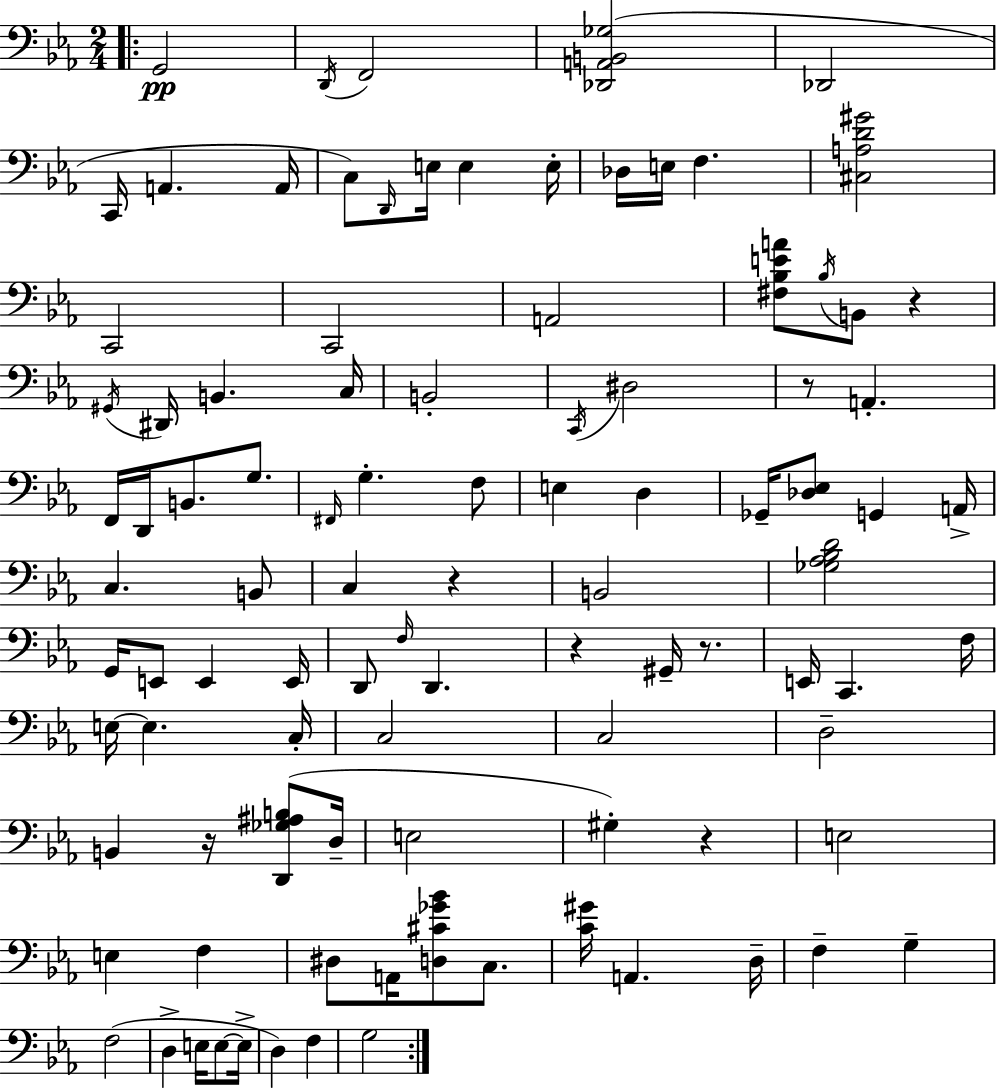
G2/h {D2/s} F2/h [Db2,A2,B2,Gb3]/h Db2/h C2/s A2/q. A2/s C3/e {D2/s} E3/s E3/q E3/s Db3/s E3/s F3/q. [C#3,A3,D4,G#4]/h C2/h C2/h A2/h [F#3,Bb3,E4,A4]/e {Bb3/s} B2/e R/q {G#2/s} D#2/s B2/q. C3/s B2/h {C2/s} D#3/h R/e A2/q. F2/s D2/s B2/e. G3/e. {F#2/s} G3/q. F3/e E3/q D3/q Gb2/s [Db3,Eb3]/e G2/q A2/s C3/q. B2/e C3/q R/q B2/h [Gb3,Ab3,Bb3,D4]/h G2/s E2/e E2/q E2/s D2/e {F3/s} D2/q. R/q G#2/s R/e. E2/s C2/q. F3/s E3/s E3/q. C3/s C3/h C3/h D3/h B2/q R/s [D2,Gb3,A#3,B3]/e D3/s E3/h G#3/q R/q E3/h E3/q F3/q D#3/e A2/s [D3,C#4,Gb4,Bb4]/e C3/e. [C4,G#4]/s A2/q. D3/s F3/q G3/q F3/h D3/q E3/s E3/e E3/s D3/q F3/q G3/h